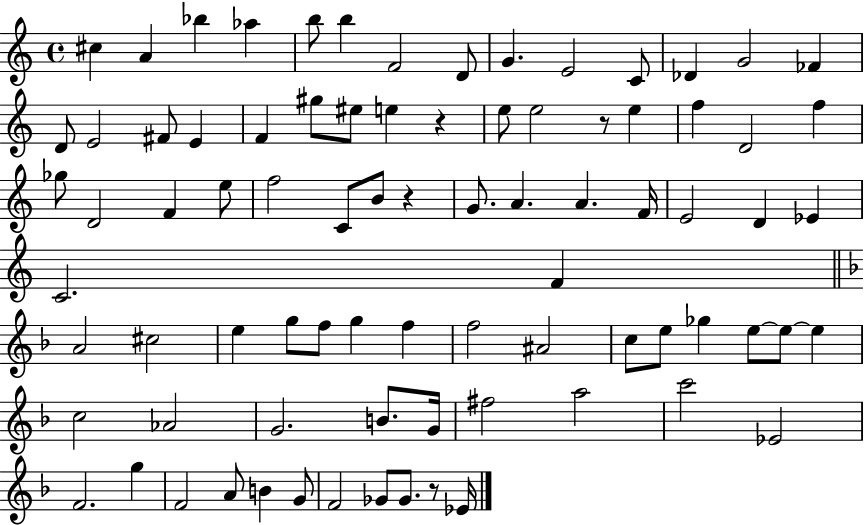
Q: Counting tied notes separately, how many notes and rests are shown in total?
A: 82